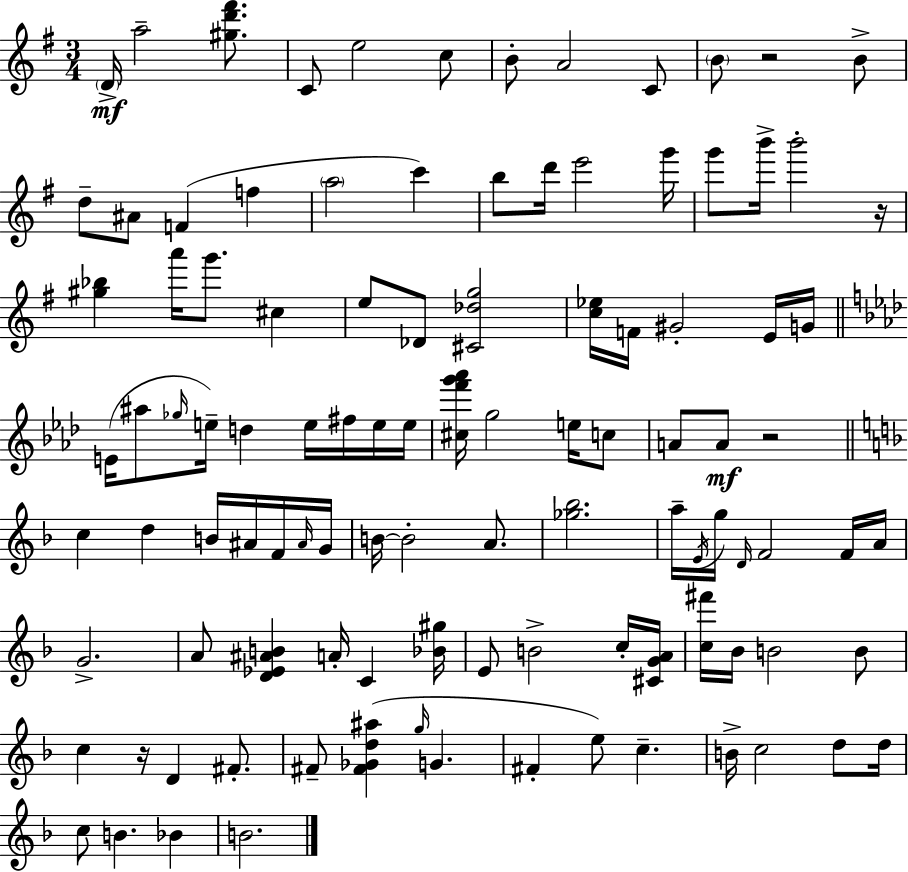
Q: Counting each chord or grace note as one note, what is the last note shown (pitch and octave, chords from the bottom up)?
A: B4